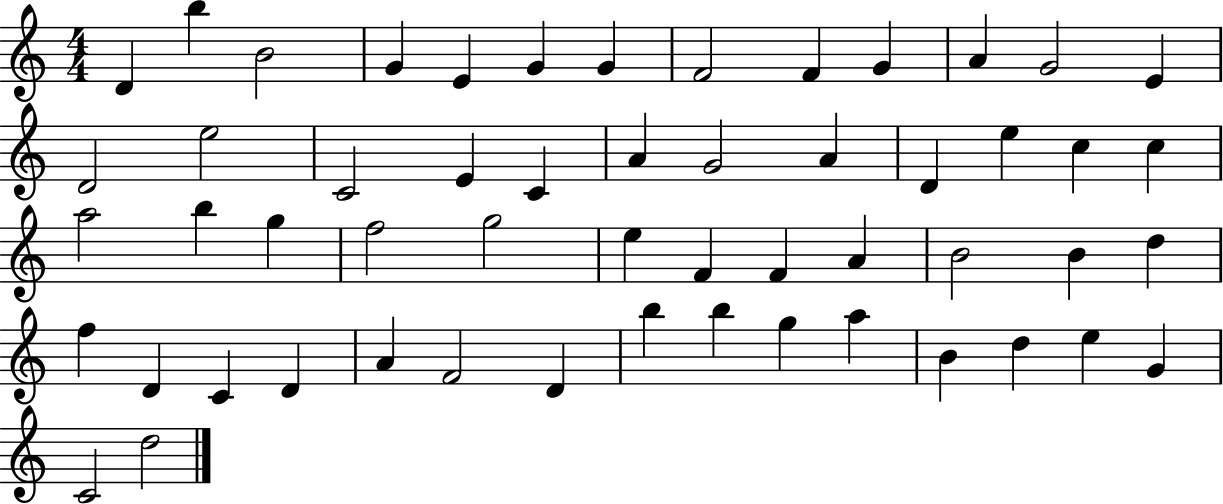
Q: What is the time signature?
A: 4/4